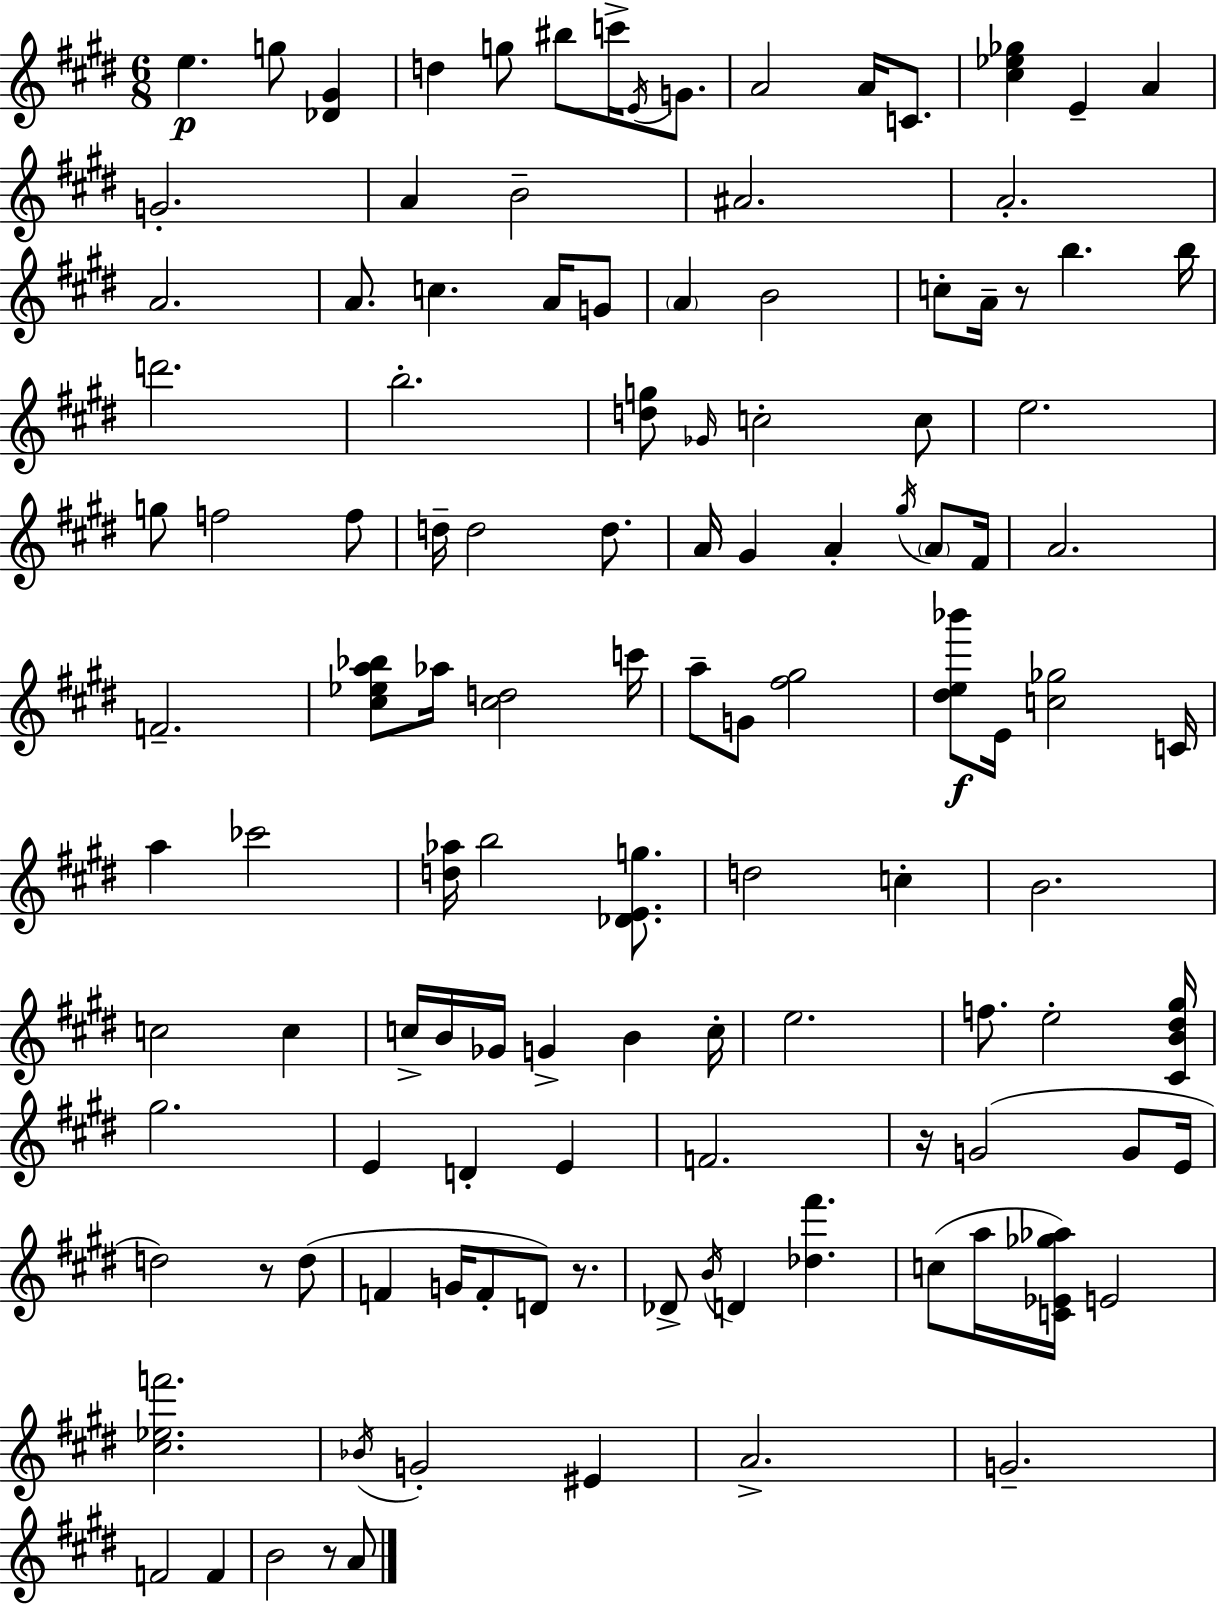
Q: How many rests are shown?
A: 5